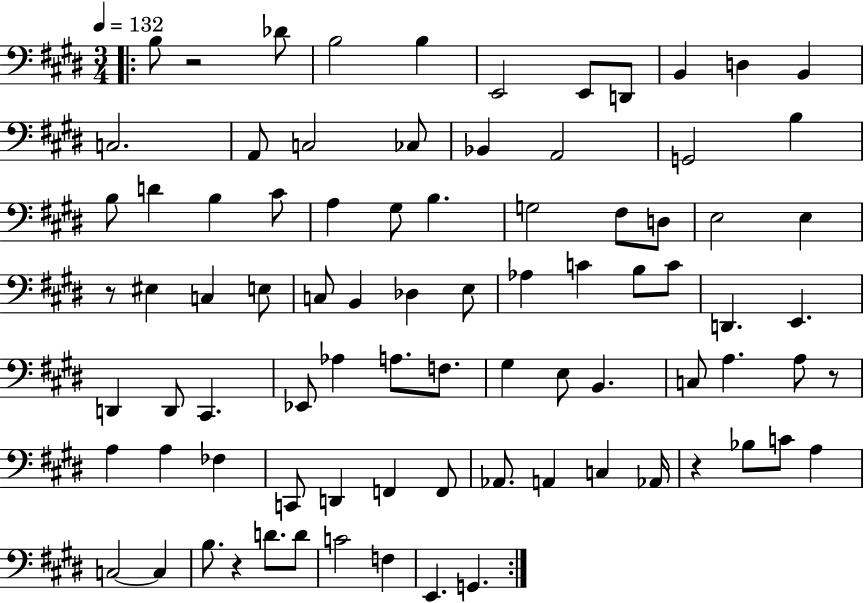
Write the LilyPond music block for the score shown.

{
  \clef bass
  \numericTimeSignature
  \time 3/4
  \key e \major
  \tempo 4 = 132
  \repeat volta 2 { \bar ".|:" b8 r2 des'8 | b2 b4 | e,2 e,8 d,8 | b,4 d4 b,4 | \break c2. | a,8 c2 ces8 | bes,4 a,2 | g,2 b4 | \break b8 d'4 b4 cis'8 | a4 gis8 b4. | g2 fis8 d8 | e2 e4 | \break r8 eis4 c4 e8 | c8 b,4 des4 e8 | aes4 c'4 b8 c'8 | d,4. e,4. | \break d,4 d,8 cis,4. | ees,8 aes4 a8. f8. | gis4 e8 b,4. | c8 a4. a8 r8 | \break a4 a4 fes4 | c,8 d,4 f,4 f,8 | aes,8. a,4 c4 aes,16 | r4 bes8 c'8 a4 | \break c2~ c4 | b8. r4 d'8. d'8 | c'2 f4 | e,4. g,4. | \break }
}